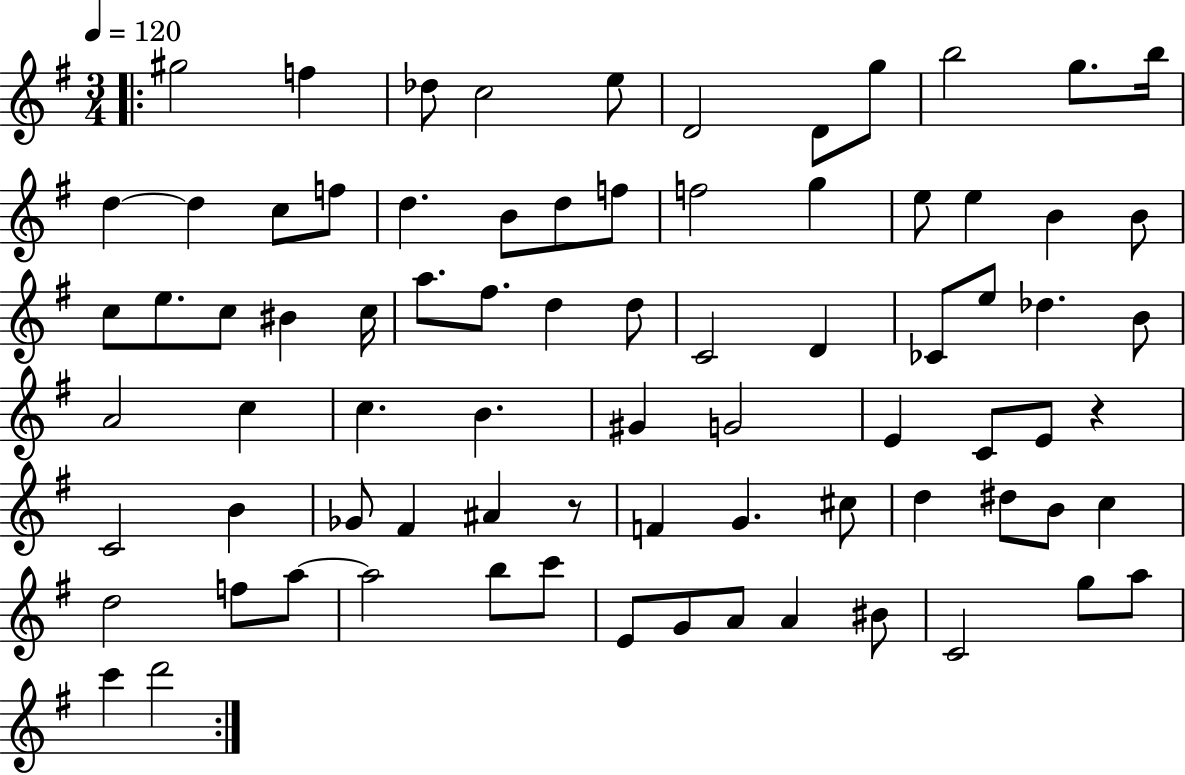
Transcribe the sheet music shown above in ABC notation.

X:1
T:
M:3/4
L:1/8
Q:1/4=120
K:G
|: ^g4 =f2 | _d c4 e | D4 D g | b4 g3/2 b/2 |
d2- d2 c =f | d3 B d =f | =f4 g2 | e e2 B2 B |
c e3/2 c ^B2 c/2 | a3/2 f3/2 d2 d | C4 D2 | _C e _d3 B |
A4 c2 | c3 B3 | ^G2 =G4 | E2 C E z2 |
C4 B2 | _G F2 ^A2 z | =F2 G3 ^c | d2 ^d B c2 |
d4 =f a- | a4 b c' | E G A A2 ^B | C4 g a |
c'2 d'4 :|